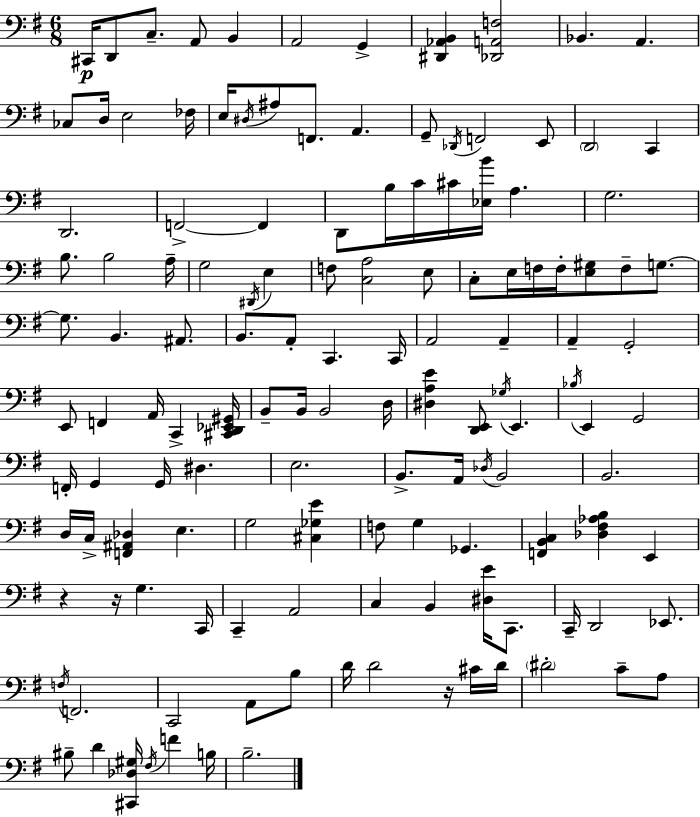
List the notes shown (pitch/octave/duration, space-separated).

C#2/s D2/e C3/e. A2/e B2/q A2/h G2/q [D#2,Ab2,B2]/q [Db2,A2,F3]/h Bb2/q. A2/q. Cb3/e D3/s E3/h Fb3/s E3/s {D#3/s} A#3/e F2/e. A2/q. G2/e {Db2/s} F2/h E2/e D2/h C2/q D2/h. F2/h F2/q D2/e B3/s C4/s C#4/s [Eb3,B4]/s A3/q. G3/h. B3/e. B3/h A3/s G3/h {D#2/s} E3/q F3/e [C3,A3]/h E3/e C3/e E3/s F3/s F3/s [E3,G#3]/e F3/e G3/e. G3/e. B2/q. A#2/e. B2/e. A2/e C2/q. C2/s A2/h A2/q A2/q G2/h E2/e F2/q A2/s C2/q [C#2,D2,Eb2,G#2]/s B2/e B2/s B2/h D3/s [D#3,A3,E4]/q [D2,E2]/e {Gb3/s} E2/q. {Bb3/s} E2/q G2/h F2/s G2/q G2/s D#3/q. E3/h. B2/e. A2/s {Db3/s} B2/h B2/h. D3/s C3/s [F2,A#2,Db3]/q E3/q. G3/h [C#3,Gb3,E4]/q F3/e G3/q Gb2/q. [F2,B2,C3]/q [Db3,F#3,Ab3,B3]/q E2/q R/q R/s G3/q. C2/s C2/q A2/h C3/q B2/q [D#3,E4]/s C2/e. C2/s D2/h Eb2/e. {F3/s} F2/h. C2/h A2/e B3/e D4/s D4/h R/s C#4/s D4/s D#4/h C4/e A3/e B#3/e D4/q [C#2,Db3,G#3]/s {F#3/s} F4/q B3/s B3/h.